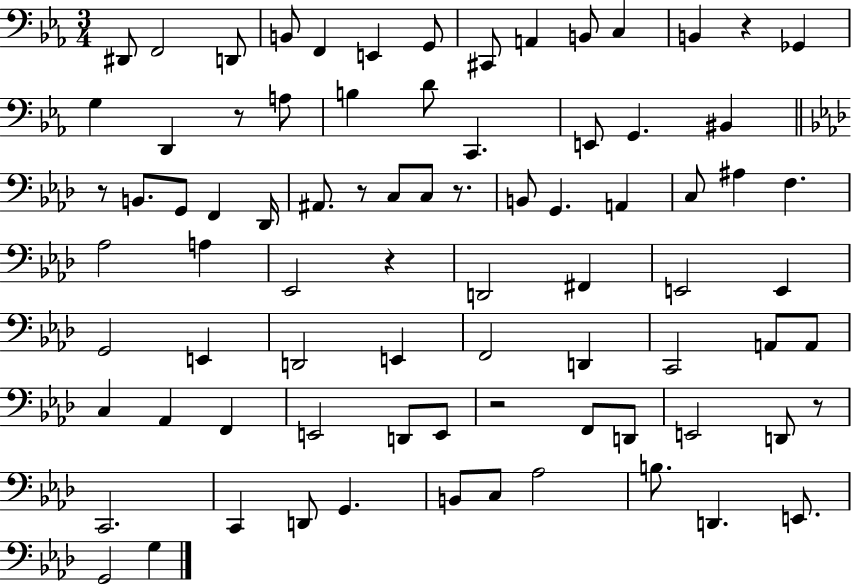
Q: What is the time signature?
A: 3/4